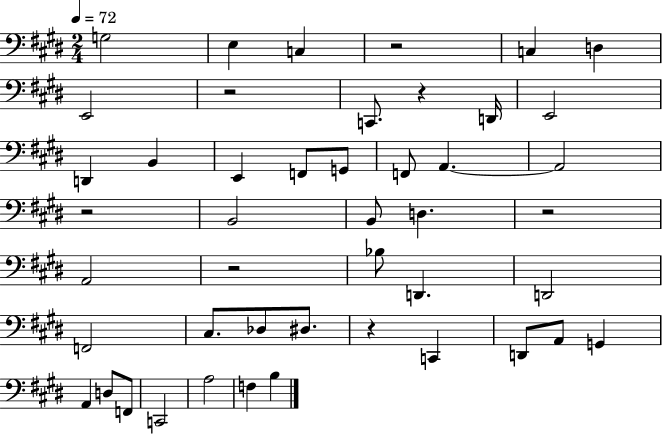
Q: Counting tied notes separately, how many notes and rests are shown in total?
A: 46